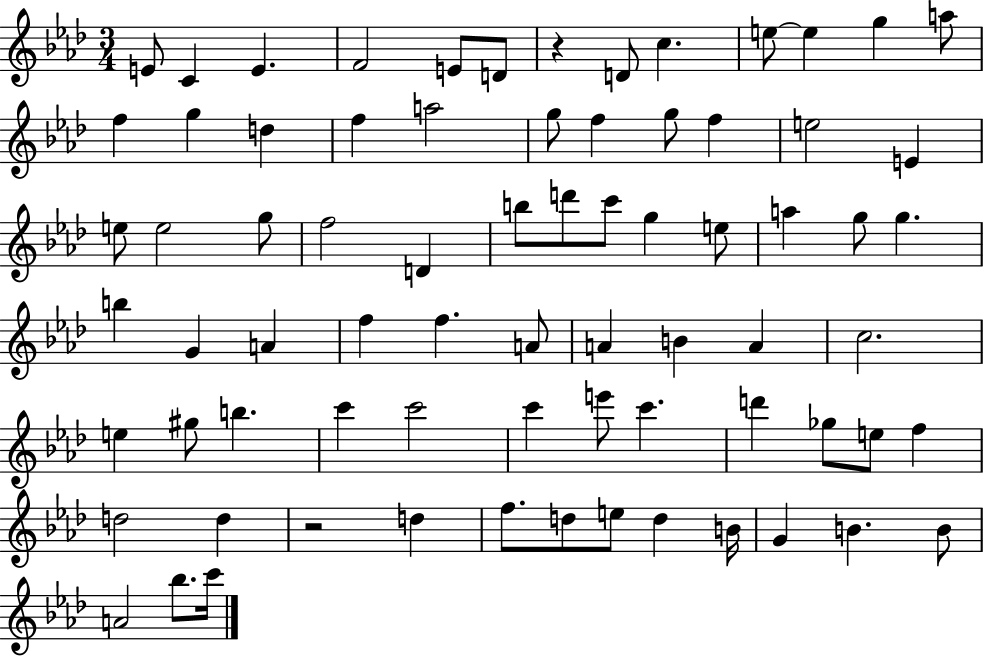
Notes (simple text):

E4/e C4/q E4/q. F4/h E4/e D4/e R/q D4/e C5/q. E5/e E5/q G5/q A5/e F5/q G5/q D5/q F5/q A5/h G5/e F5/q G5/e F5/q E5/h E4/q E5/e E5/h G5/e F5/h D4/q B5/e D6/e C6/e G5/q E5/e A5/q G5/e G5/q. B5/q G4/q A4/q F5/q F5/q. A4/e A4/q B4/q A4/q C5/h. E5/q G#5/e B5/q. C6/q C6/h C6/q E6/e C6/q. D6/q Gb5/e E5/e F5/q D5/h D5/q R/h D5/q F5/e. D5/e E5/e D5/q B4/s G4/q B4/q. B4/e A4/h Bb5/e. C6/s